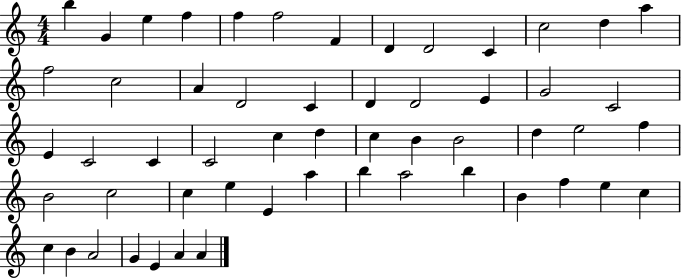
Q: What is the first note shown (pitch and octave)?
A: B5